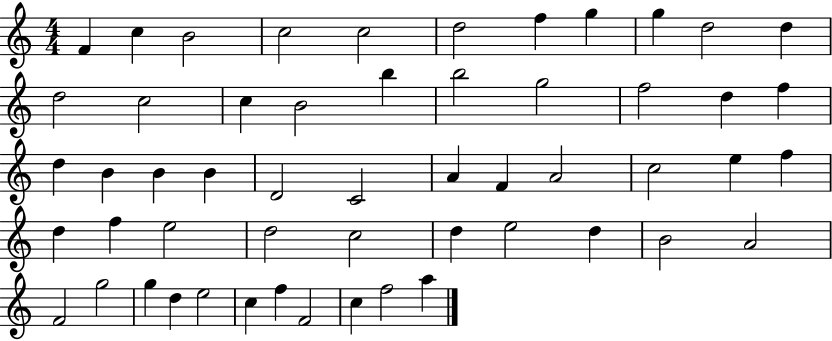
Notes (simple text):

F4/q C5/q B4/h C5/h C5/h D5/h F5/q G5/q G5/q D5/h D5/q D5/h C5/h C5/q B4/h B5/q B5/h G5/h F5/h D5/q F5/q D5/q B4/q B4/q B4/q D4/h C4/h A4/q F4/q A4/h C5/h E5/q F5/q D5/q F5/q E5/h D5/h C5/h D5/q E5/h D5/q B4/h A4/h F4/h G5/h G5/q D5/q E5/h C5/q F5/q F4/h C5/q F5/h A5/q